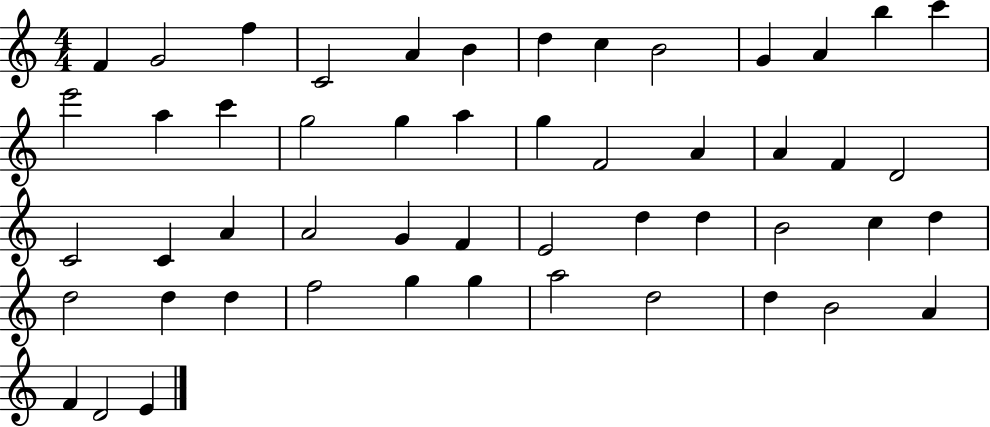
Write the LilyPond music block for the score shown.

{
  \clef treble
  \numericTimeSignature
  \time 4/4
  \key c \major
  f'4 g'2 f''4 | c'2 a'4 b'4 | d''4 c''4 b'2 | g'4 a'4 b''4 c'''4 | \break e'''2 a''4 c'''4 | g''2 g''4 a''4 | g''4 f'2 a'4 | a'4 f'4 d'2 | \break c'2 c'4 a'4 | a'2 g'4 f'4 | e'2 d''4 d''4 | b'2 c''4 d''4 | \break d''2 d''4 d''4 | f''2 g''4 g''4 | a''2 d''2 | d''4 b'2 a'4 | \break f'4 d'2 e'4 | \bar "|."
}